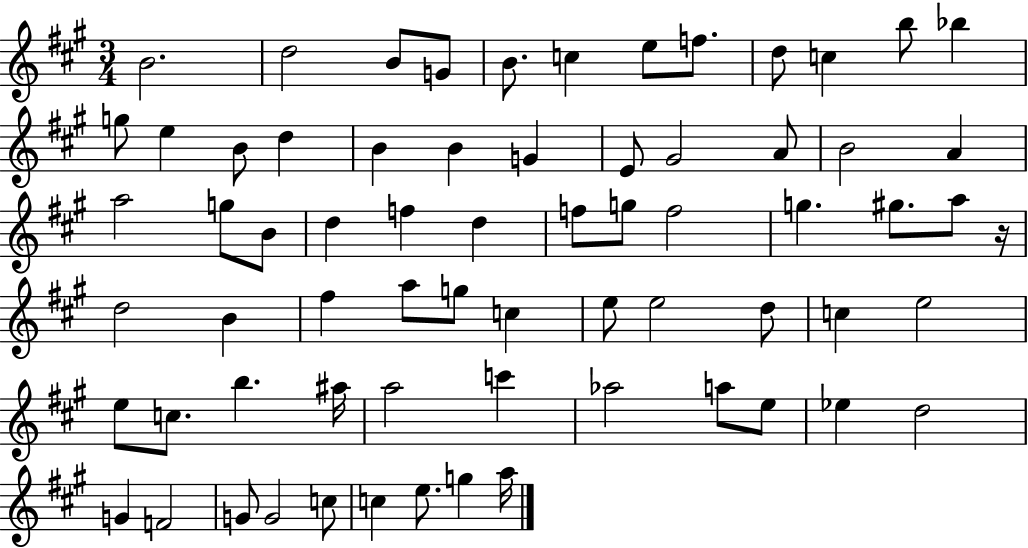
B4/h. D5/h B4/e G4/e B4/e. C5/q E5/e F5/e. D5/e C5/q B5/e Bb5/q G5/e E5/q B4/e D5/q B4/q B4/q G4/q E4/e G#4/h A4/e B4/h A4/q A5/h G5/e B4/e D5/q F5/q D5/q F5/e G5/e F5/h G5/q. G#5/e. A5/e R/s D5/h B4/q F#5/q A5/e G5/e C5/q E5/e E5/h D5/e C5/q E5/h E5/e C5/e. B5/q. A#5/s A5/h C6/q Ab5/h A5/e E5/e Eb5/q D5/h G4/q F4/h G4/e G4/h C5/e C5/q E5/e. G5/q A5/s